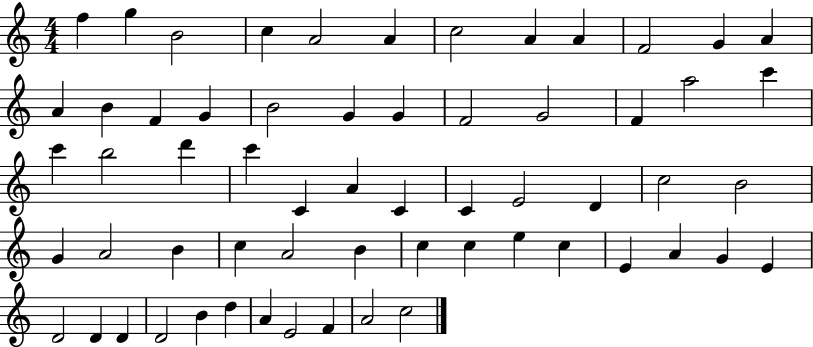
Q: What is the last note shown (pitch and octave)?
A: C5